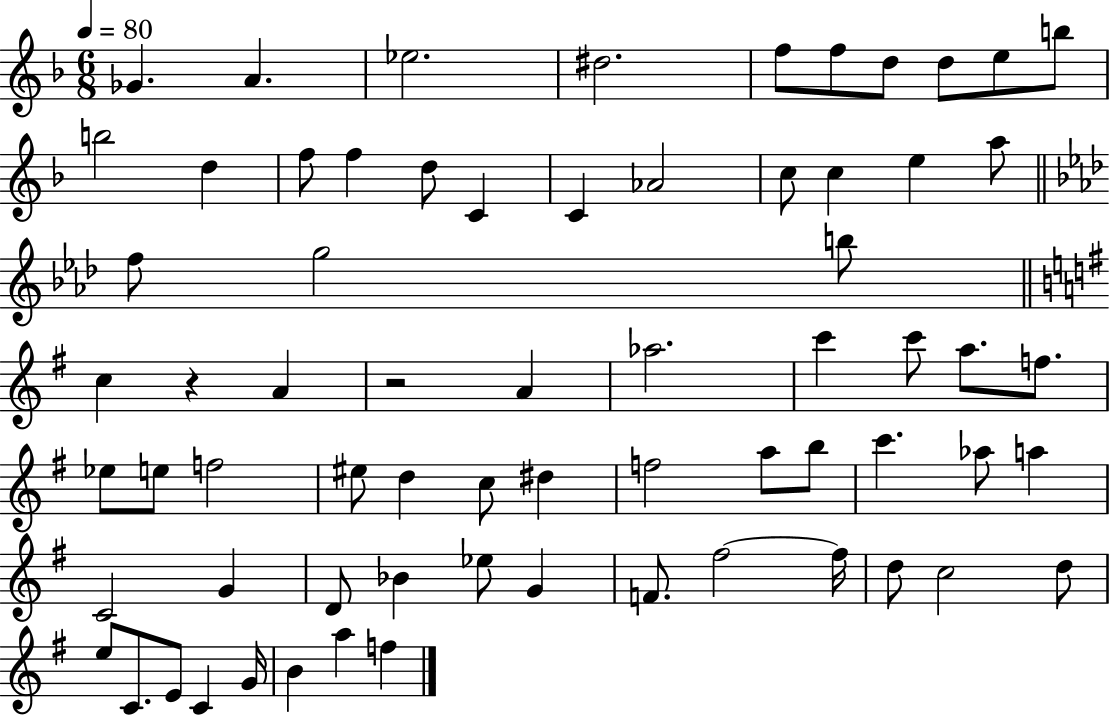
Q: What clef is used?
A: treble